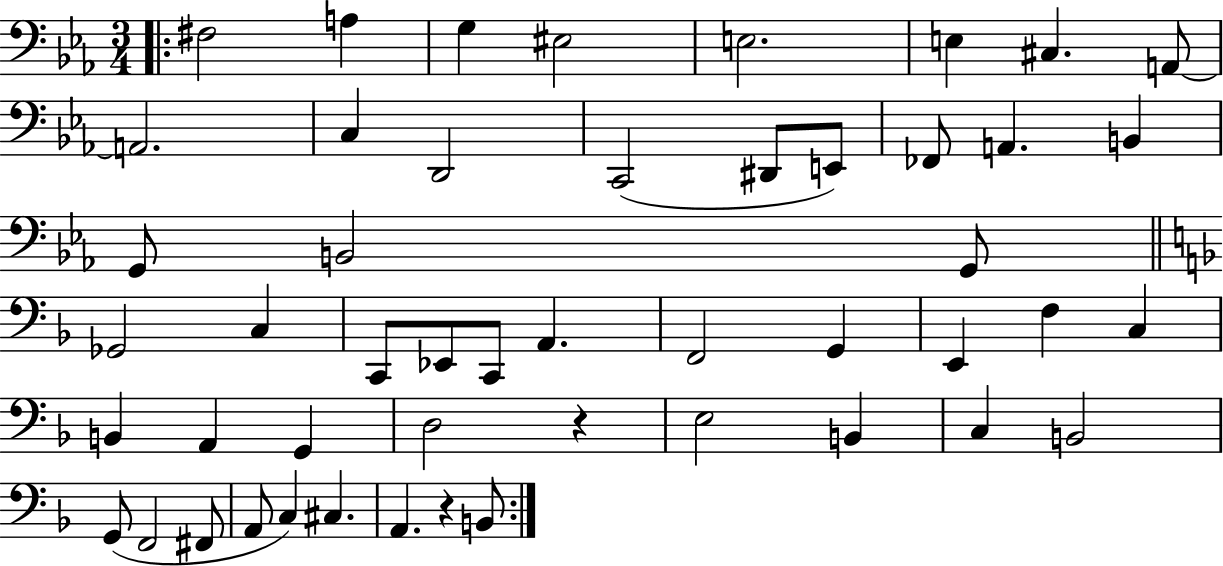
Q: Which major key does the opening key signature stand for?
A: Eb major